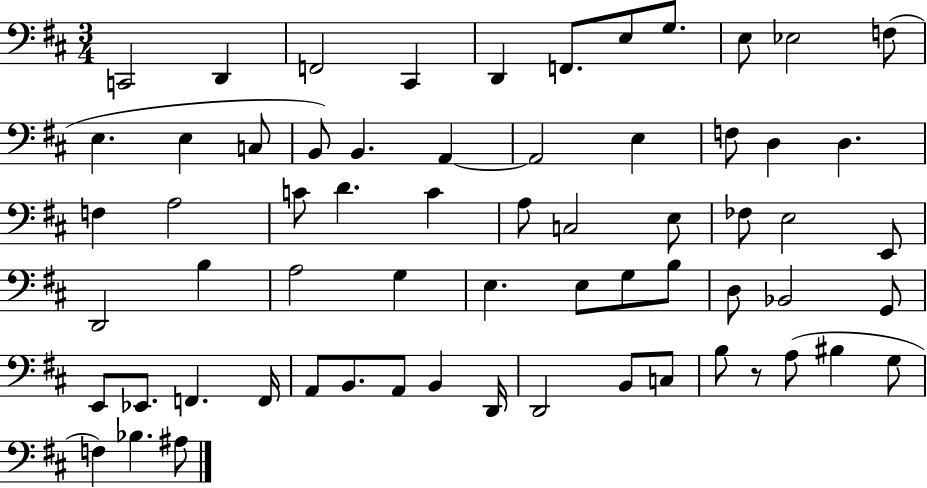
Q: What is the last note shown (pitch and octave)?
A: A#3